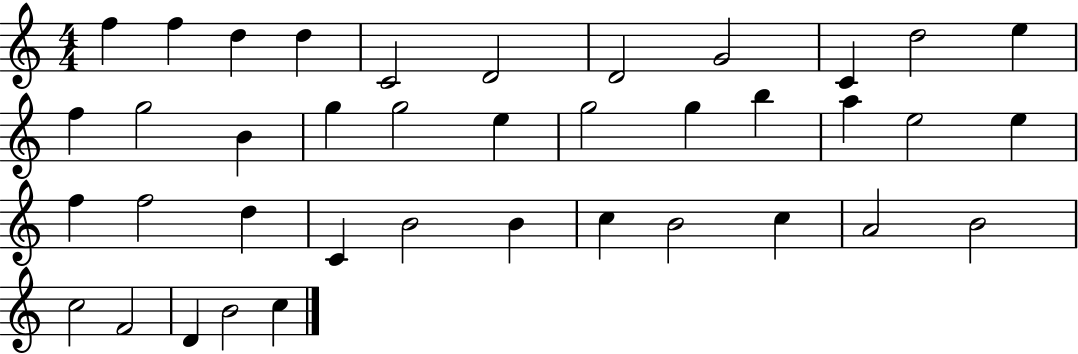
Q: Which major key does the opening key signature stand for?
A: C major